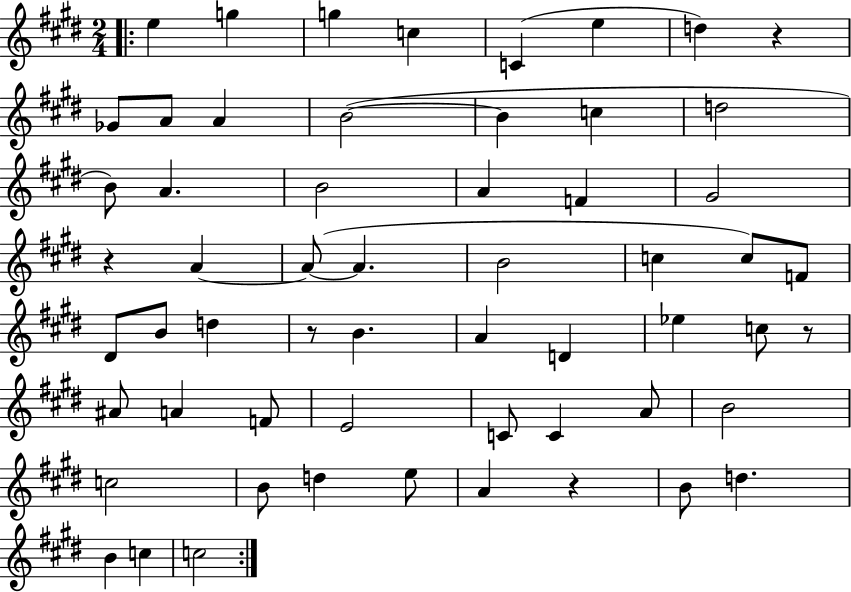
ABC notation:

X:1
T:
M:2/4
L:1/8
K:E
|: e2 =g2 | =g2 =c2 | (=C2 e2 | =d2) z2 |
_G A A2 | (B4- | B2 =c2 | =d4 |
B) A3 | B4 | A2 =F2 | G4 |
z2 A2- | (A- A3 | B4 | =c2 =c) =F |
D B =d2 | z B3 | A2 =D2 | _e2 =c z |
^A =A2 =F | E4 | =C =C2 A | B4 |
=c4 | B =d2 e | A2 z2 | B =d3 |
B2 =c2 | =c4 :|